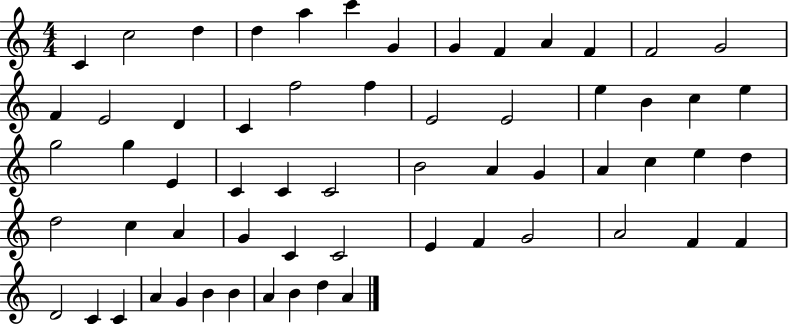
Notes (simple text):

C4/q C5/h D5/q D5/q A5/q C6/q G4/q G4/q F4/q A4/q F4/q F4/h G4/h F4/q E4/h D4/q C4/q F5/h F5/q E4/h E4/h E5/q B4/q C5/q E5/q G5/h G5/q E4/q C4/q C4/q C4/h B4/h A4/q G4/q A4/q C5/q E5/q D5/q D5/h C5/q A4/q G4/q C4/q C4/h E4/q F4/q G4/h A4/h F4/q F4/q D4/h C4/q C4/q A4/q G4/q B4/q B4/q A4/q B4/q D5/q A4/q